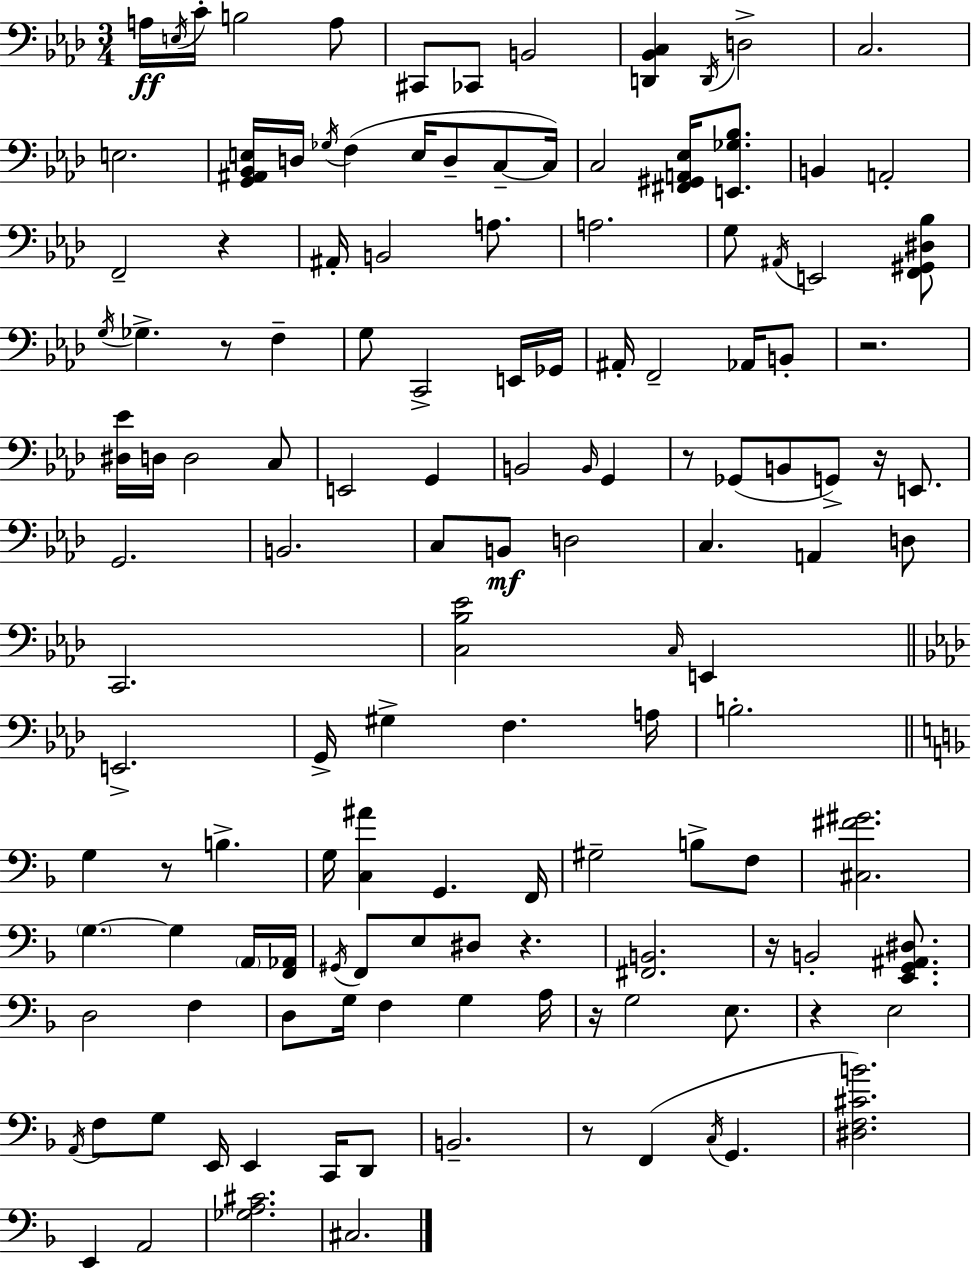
{
  \clef bass
  \numericTimeSignature
  \time 3/4
  \key aes \major
  a16\ff \acciaccatura { e16 } c'16-. b2 a8 | cis,8 ces,8 b,2 | <d, bes, c>4 \acciaccatura { d,16 } d2-> | c2. | \break e2. | <g, ais, bes, e>16 d16 \acciaccatura { ges16 }( f4 e16 d8-- c8--~ c16) | c2 <fis, gis, a, ees>16 <e, ges bes>8. | b,4 a,2-. | \break f,2-- r4 | ais,16-. b,2 a8. | a2. | g8 \acciaccatura { ais,16 } e,2 <f, gis, dis bes>8 | \break \acciaccatura { g16 } ges4.-> r8 f4-- | g8 c,2-> e,16 ges,16 | ais,16-. f,2-- aes,16 b,8-. | r2. | \break <dis ees'>16 d16 d2 c8 | e,2 g,4 | b,2 \grace { b,16 } g,4 | r8 ges,8( b,8 g,8->) r16 e,8. | \break g,2. | b,2. | c8 b,8\mf d2 | c4. a,4 d8 | \break c,2. | <c bes ees'>2 \grace { c16 } e,4 | \bar "||" \break \key aes \major e,2.-> | g,16-> gis4-> f4. a16 | b2.-. | \bar "||" \break \key f \major g4 r8 b4.-> | g16 <c ais'>4 g,4. f,16 | gis2-- b8-> f8 | <cis fis' gis'>2. | \break \parenthesize g4.~ g4 \parenthesize a,16 <f, aes,>16 | \acciaccatura { gis,16 } f,8 e8 dis8 r4. | <fis, b,>2. | r16 b,2-. <e, g, ais, dis>8. | \break d2 f4 | d8 g16 f4 g4 a16 | r16 g2 e8. | r4 e2 | \break \acciaccatura { a,16 } f8 g8 e,16 e,4 c,16 d,8 | b,2.-- | r8 f,4( \acciaccatura { c16 } g,4. | <dis f cis' b'>2.) | \break e,4 a,2 | <ges a cis'>2. | cis2. | \bar "|."
}